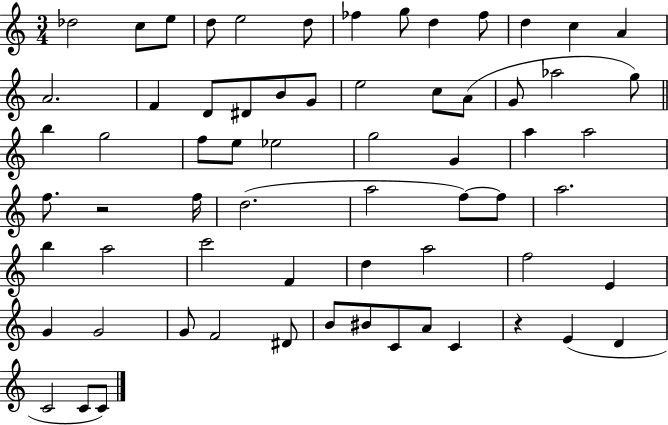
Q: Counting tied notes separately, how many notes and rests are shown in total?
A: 66